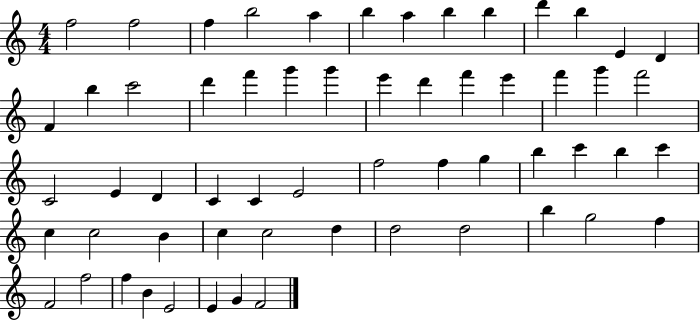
{
  \clef treble
  \numericTimeSignature
  \time 4/4
  \key c \major
  f''2 f''2 | f''4 b''2 a''4 | b''4 a''4 b''4 b''4 | d'''4 b''4 e'4 d'4 | \break f'4 b''4 c'''2 | d'''4 f'''4 g'''4 g'''4 | e'''4 d'''4 f'''4 e'''4 | f'''4 g'''4 f'''2 | \break c'2 e'4 d'4 | c'4 c'4 e'2 | f''2 f''4 g''4 | b''4 c'''4 b''4 c'''4 | \break c''4 c''2 b'4 | c''4 c''2 d''4 | d''2 d''2 | b''4 g''2 f''4 | \break f'2 f''2 | f''4 b'4 e'2 | e'4 g'4 f'2 | \bar "|."
}